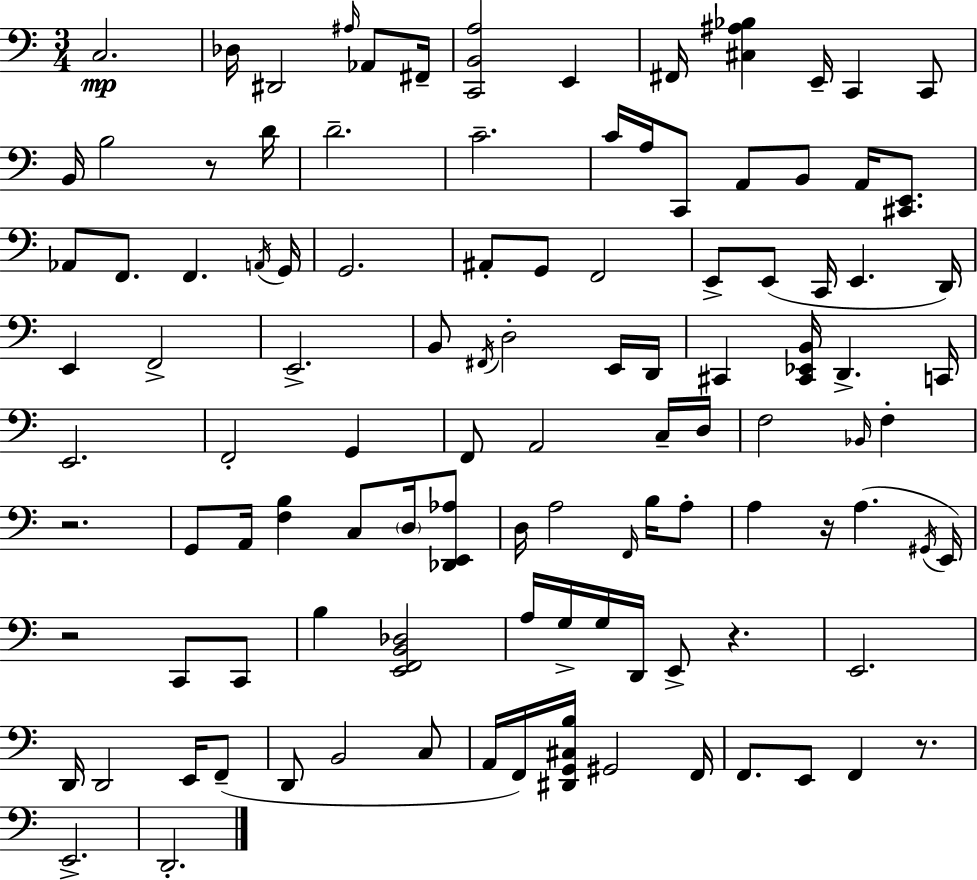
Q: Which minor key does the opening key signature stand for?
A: A minor